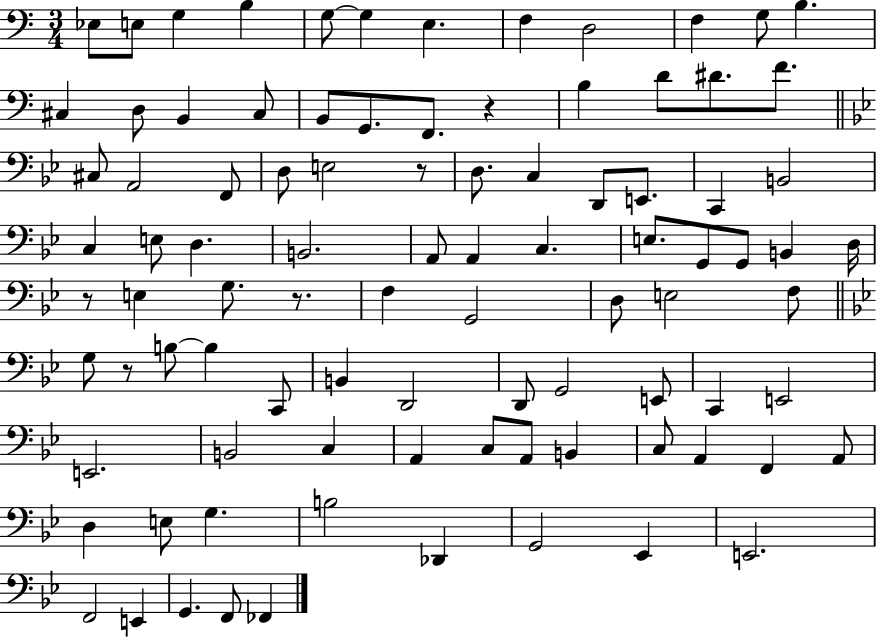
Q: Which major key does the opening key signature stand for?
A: C major